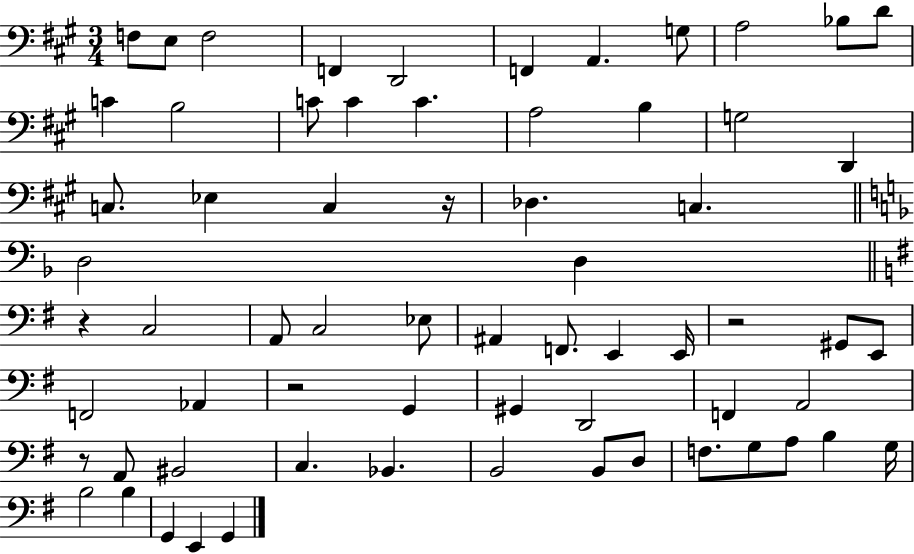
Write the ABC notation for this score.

X:1
T:
M:3/4
L:1/8
K:A clef=bass
=F, E, =F,4 | =F,,2 D,,4 | =F,,2 A,,3 =G, | A,4 _B, D |
=C2 B,4 | =C =C2 =C3 | A,4 B,2 | =G,4 D,,2 |
=C,3/2 _E,2 =C,2 z/2 | _D,3 =C,3 ||
K:F clef=bass
D,4 D,2 ||
K:Em clef=bass
z2 C,4 | A,, C,4 _E, | ^A,,2 =F,,3/2 E,,2 E,,/2 | z4 ^G,, E,, |
=F,,4 _A,,2 | z4 G,,2 | ^G,,2 D,,4 | =F,,2 A,,4 |
z A,, ^B,,4 | C,3 _B,,3 | B,,4 B,, D, | =F,3/2 G, A, B,2 G,/2 |
B,4 B,2 | G,,2 E,,2 G,,2 |]